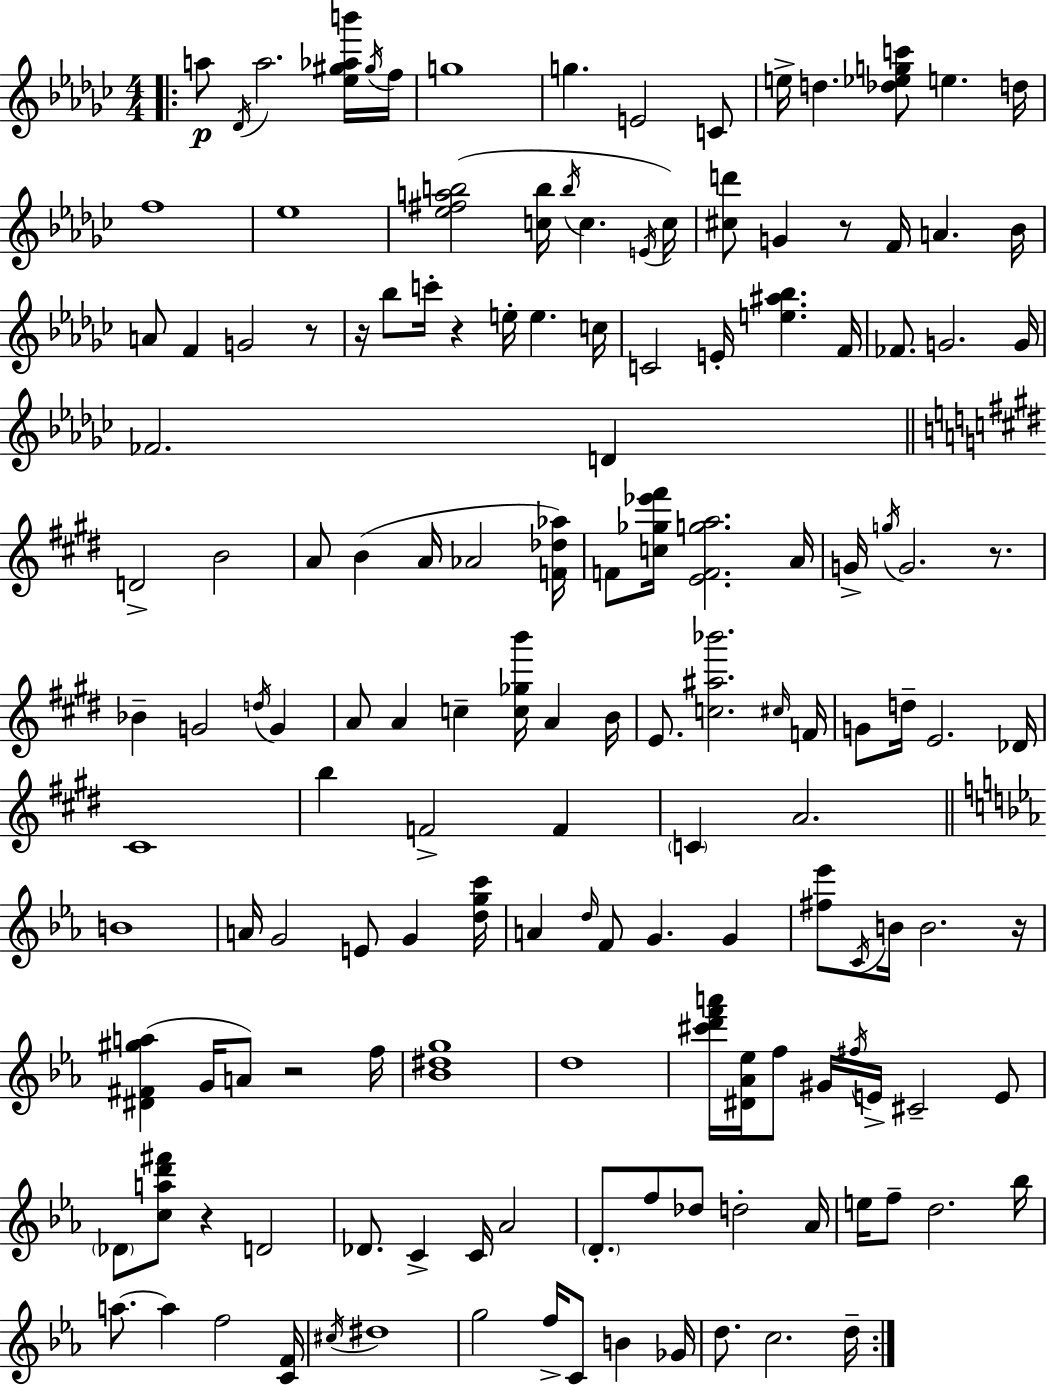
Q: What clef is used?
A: treble